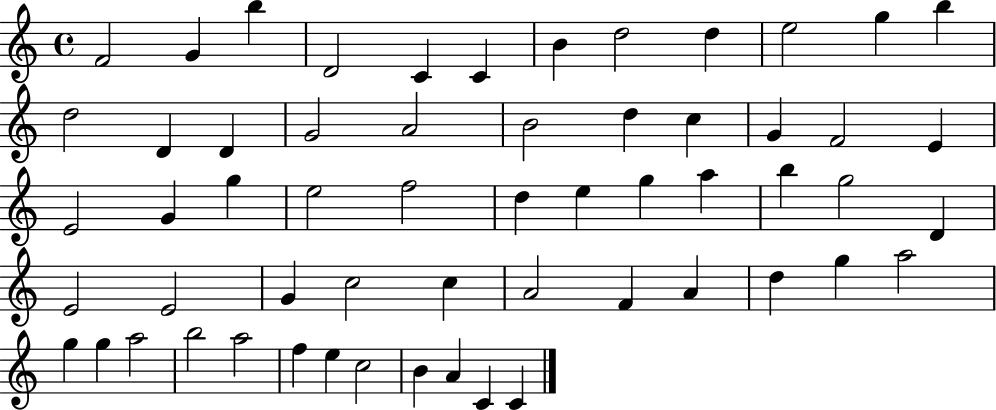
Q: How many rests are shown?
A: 0